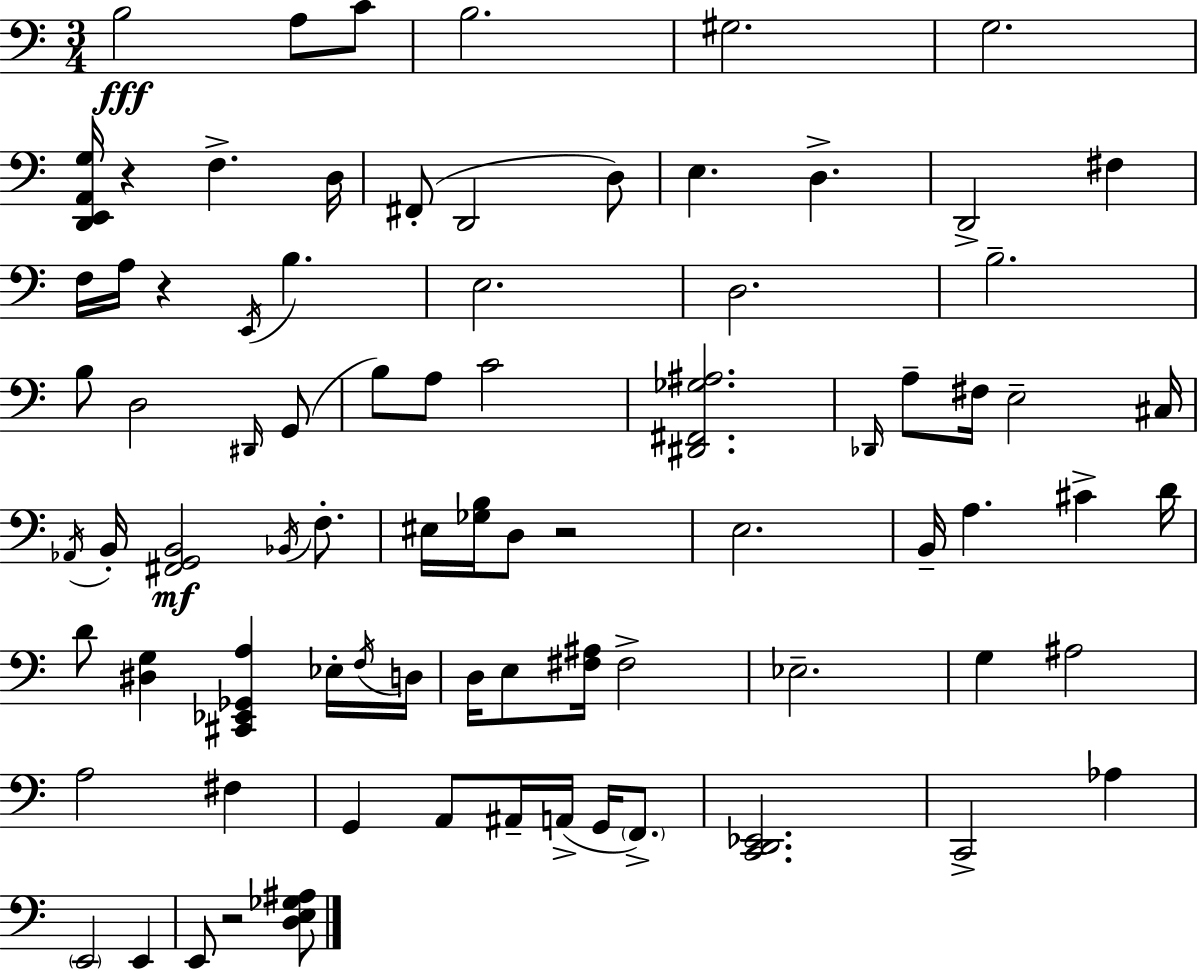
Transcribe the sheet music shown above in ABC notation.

X:1
T:
M:3/4
L:1/8
K:C clef=bass
!fff!B,4 A, C | B,6 | ^G,6 | G,6 |
[D,,E,,A,,G,]/2 z2 !accent!F,3 D,/2 | (.^F,, D,,4 D,) | E,3 !accent!D,3 | !accent!D,,4 ^F,2 |
F,/2 A,/2 z2 {/E,,/2} B,3 | E,6 | D,6 | !tenuto!B,6 |
B, D,4 {^D,,/2} (G,, | B,) A, C4 | [^D,,^F,,_G,^A,]6 | {_D,,/2} !tenuto!A, ^F,/2 !tenuto!E,4 ^C,/2 |
{/_A,,/2} .B,,/2 !mf![^F,,G,,B,,]4 {/_B,,/2} .=F,3/2 | ^E,/2 [_G,B,]/2 D, z4 | E,6 | !tenuto!B,,/2 A,3 !accent!^C2 D/2 |
D [^D,G,]2 [^C,,_E,,_G,,A,]2 ._E,/2 {/F,/2} =D,/2 | D,/2 E, [^F,^A,]/2 !accent!^F,4 | !tenuto!_E,6 | G,2 ^A,4 |
A,4 ^F,2 | G,,2 A,, !tenuto!^A,,/2 (!accent!=A,,/2 G,,/2 !accent!F,,3/2) | [C,,D,,_E,,]6 | !accent!C,,4 _A,2 |
E,,4 E,,2 | E,, z4 [D,E,_G,^A,] |]